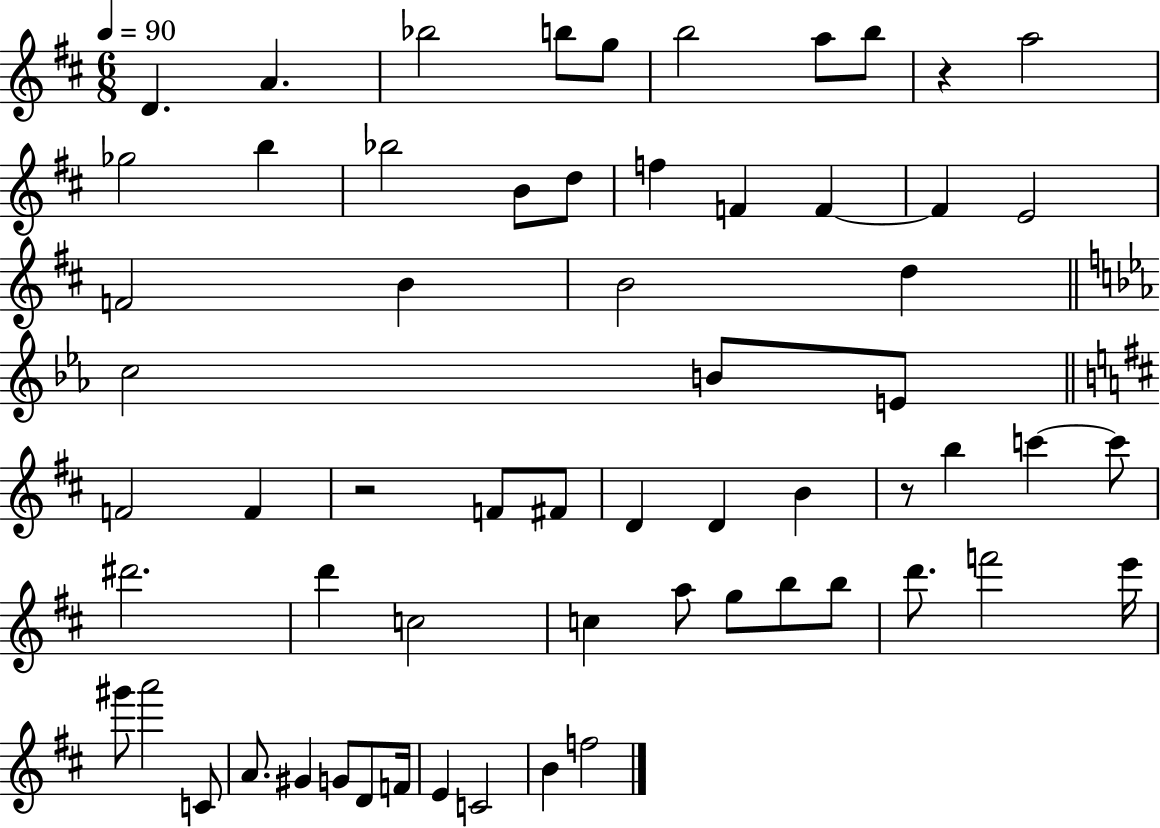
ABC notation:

X:1
T:
M:6/8
L:1/8
Q:1/4=90
K:D
D3 A3 | _b4 =b g | b4 a b | z2 a4 |
_g4 b2 | _b4 =B d | =f2 =F2 =F2- | =F2 E4 |
=F4 B2 | B4 d2 ||
K:Eb
c4 =B =E ||
K:D
=F4 =F2 | z4 =F ^F | D2 D2 B2 | z b2 =c'2- =c' |
^d'6 | d'2 =c4 | =c2 a g b b | d'3/2 =f'4 e'/2 |
^g' a'4 =C | A3/2 ^G2 =G D =F/2 | E2 =C4 | B2 =f4 |]